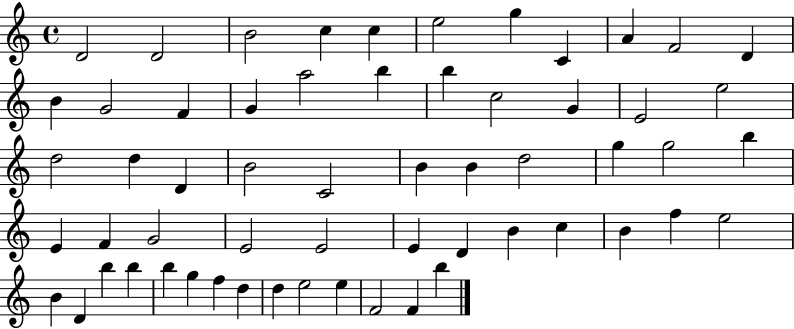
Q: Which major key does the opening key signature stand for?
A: C major